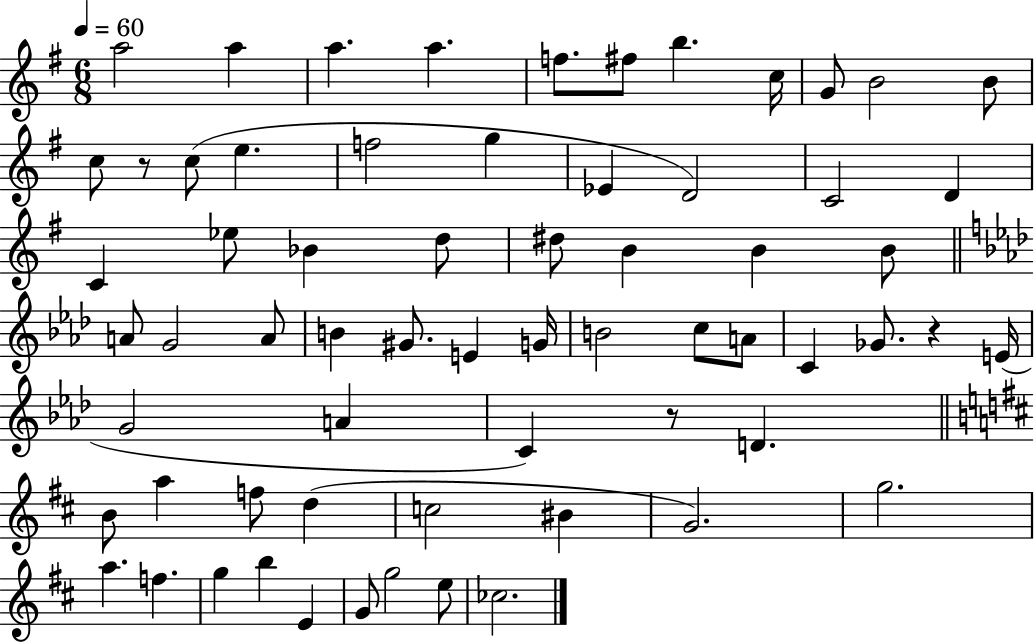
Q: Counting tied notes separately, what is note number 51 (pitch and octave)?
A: B#4